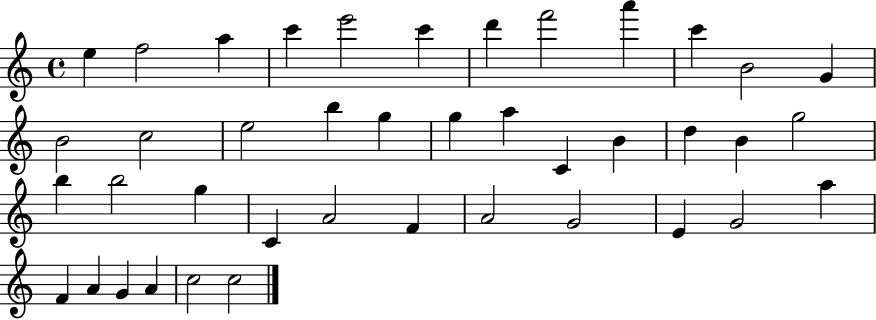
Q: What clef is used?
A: treble